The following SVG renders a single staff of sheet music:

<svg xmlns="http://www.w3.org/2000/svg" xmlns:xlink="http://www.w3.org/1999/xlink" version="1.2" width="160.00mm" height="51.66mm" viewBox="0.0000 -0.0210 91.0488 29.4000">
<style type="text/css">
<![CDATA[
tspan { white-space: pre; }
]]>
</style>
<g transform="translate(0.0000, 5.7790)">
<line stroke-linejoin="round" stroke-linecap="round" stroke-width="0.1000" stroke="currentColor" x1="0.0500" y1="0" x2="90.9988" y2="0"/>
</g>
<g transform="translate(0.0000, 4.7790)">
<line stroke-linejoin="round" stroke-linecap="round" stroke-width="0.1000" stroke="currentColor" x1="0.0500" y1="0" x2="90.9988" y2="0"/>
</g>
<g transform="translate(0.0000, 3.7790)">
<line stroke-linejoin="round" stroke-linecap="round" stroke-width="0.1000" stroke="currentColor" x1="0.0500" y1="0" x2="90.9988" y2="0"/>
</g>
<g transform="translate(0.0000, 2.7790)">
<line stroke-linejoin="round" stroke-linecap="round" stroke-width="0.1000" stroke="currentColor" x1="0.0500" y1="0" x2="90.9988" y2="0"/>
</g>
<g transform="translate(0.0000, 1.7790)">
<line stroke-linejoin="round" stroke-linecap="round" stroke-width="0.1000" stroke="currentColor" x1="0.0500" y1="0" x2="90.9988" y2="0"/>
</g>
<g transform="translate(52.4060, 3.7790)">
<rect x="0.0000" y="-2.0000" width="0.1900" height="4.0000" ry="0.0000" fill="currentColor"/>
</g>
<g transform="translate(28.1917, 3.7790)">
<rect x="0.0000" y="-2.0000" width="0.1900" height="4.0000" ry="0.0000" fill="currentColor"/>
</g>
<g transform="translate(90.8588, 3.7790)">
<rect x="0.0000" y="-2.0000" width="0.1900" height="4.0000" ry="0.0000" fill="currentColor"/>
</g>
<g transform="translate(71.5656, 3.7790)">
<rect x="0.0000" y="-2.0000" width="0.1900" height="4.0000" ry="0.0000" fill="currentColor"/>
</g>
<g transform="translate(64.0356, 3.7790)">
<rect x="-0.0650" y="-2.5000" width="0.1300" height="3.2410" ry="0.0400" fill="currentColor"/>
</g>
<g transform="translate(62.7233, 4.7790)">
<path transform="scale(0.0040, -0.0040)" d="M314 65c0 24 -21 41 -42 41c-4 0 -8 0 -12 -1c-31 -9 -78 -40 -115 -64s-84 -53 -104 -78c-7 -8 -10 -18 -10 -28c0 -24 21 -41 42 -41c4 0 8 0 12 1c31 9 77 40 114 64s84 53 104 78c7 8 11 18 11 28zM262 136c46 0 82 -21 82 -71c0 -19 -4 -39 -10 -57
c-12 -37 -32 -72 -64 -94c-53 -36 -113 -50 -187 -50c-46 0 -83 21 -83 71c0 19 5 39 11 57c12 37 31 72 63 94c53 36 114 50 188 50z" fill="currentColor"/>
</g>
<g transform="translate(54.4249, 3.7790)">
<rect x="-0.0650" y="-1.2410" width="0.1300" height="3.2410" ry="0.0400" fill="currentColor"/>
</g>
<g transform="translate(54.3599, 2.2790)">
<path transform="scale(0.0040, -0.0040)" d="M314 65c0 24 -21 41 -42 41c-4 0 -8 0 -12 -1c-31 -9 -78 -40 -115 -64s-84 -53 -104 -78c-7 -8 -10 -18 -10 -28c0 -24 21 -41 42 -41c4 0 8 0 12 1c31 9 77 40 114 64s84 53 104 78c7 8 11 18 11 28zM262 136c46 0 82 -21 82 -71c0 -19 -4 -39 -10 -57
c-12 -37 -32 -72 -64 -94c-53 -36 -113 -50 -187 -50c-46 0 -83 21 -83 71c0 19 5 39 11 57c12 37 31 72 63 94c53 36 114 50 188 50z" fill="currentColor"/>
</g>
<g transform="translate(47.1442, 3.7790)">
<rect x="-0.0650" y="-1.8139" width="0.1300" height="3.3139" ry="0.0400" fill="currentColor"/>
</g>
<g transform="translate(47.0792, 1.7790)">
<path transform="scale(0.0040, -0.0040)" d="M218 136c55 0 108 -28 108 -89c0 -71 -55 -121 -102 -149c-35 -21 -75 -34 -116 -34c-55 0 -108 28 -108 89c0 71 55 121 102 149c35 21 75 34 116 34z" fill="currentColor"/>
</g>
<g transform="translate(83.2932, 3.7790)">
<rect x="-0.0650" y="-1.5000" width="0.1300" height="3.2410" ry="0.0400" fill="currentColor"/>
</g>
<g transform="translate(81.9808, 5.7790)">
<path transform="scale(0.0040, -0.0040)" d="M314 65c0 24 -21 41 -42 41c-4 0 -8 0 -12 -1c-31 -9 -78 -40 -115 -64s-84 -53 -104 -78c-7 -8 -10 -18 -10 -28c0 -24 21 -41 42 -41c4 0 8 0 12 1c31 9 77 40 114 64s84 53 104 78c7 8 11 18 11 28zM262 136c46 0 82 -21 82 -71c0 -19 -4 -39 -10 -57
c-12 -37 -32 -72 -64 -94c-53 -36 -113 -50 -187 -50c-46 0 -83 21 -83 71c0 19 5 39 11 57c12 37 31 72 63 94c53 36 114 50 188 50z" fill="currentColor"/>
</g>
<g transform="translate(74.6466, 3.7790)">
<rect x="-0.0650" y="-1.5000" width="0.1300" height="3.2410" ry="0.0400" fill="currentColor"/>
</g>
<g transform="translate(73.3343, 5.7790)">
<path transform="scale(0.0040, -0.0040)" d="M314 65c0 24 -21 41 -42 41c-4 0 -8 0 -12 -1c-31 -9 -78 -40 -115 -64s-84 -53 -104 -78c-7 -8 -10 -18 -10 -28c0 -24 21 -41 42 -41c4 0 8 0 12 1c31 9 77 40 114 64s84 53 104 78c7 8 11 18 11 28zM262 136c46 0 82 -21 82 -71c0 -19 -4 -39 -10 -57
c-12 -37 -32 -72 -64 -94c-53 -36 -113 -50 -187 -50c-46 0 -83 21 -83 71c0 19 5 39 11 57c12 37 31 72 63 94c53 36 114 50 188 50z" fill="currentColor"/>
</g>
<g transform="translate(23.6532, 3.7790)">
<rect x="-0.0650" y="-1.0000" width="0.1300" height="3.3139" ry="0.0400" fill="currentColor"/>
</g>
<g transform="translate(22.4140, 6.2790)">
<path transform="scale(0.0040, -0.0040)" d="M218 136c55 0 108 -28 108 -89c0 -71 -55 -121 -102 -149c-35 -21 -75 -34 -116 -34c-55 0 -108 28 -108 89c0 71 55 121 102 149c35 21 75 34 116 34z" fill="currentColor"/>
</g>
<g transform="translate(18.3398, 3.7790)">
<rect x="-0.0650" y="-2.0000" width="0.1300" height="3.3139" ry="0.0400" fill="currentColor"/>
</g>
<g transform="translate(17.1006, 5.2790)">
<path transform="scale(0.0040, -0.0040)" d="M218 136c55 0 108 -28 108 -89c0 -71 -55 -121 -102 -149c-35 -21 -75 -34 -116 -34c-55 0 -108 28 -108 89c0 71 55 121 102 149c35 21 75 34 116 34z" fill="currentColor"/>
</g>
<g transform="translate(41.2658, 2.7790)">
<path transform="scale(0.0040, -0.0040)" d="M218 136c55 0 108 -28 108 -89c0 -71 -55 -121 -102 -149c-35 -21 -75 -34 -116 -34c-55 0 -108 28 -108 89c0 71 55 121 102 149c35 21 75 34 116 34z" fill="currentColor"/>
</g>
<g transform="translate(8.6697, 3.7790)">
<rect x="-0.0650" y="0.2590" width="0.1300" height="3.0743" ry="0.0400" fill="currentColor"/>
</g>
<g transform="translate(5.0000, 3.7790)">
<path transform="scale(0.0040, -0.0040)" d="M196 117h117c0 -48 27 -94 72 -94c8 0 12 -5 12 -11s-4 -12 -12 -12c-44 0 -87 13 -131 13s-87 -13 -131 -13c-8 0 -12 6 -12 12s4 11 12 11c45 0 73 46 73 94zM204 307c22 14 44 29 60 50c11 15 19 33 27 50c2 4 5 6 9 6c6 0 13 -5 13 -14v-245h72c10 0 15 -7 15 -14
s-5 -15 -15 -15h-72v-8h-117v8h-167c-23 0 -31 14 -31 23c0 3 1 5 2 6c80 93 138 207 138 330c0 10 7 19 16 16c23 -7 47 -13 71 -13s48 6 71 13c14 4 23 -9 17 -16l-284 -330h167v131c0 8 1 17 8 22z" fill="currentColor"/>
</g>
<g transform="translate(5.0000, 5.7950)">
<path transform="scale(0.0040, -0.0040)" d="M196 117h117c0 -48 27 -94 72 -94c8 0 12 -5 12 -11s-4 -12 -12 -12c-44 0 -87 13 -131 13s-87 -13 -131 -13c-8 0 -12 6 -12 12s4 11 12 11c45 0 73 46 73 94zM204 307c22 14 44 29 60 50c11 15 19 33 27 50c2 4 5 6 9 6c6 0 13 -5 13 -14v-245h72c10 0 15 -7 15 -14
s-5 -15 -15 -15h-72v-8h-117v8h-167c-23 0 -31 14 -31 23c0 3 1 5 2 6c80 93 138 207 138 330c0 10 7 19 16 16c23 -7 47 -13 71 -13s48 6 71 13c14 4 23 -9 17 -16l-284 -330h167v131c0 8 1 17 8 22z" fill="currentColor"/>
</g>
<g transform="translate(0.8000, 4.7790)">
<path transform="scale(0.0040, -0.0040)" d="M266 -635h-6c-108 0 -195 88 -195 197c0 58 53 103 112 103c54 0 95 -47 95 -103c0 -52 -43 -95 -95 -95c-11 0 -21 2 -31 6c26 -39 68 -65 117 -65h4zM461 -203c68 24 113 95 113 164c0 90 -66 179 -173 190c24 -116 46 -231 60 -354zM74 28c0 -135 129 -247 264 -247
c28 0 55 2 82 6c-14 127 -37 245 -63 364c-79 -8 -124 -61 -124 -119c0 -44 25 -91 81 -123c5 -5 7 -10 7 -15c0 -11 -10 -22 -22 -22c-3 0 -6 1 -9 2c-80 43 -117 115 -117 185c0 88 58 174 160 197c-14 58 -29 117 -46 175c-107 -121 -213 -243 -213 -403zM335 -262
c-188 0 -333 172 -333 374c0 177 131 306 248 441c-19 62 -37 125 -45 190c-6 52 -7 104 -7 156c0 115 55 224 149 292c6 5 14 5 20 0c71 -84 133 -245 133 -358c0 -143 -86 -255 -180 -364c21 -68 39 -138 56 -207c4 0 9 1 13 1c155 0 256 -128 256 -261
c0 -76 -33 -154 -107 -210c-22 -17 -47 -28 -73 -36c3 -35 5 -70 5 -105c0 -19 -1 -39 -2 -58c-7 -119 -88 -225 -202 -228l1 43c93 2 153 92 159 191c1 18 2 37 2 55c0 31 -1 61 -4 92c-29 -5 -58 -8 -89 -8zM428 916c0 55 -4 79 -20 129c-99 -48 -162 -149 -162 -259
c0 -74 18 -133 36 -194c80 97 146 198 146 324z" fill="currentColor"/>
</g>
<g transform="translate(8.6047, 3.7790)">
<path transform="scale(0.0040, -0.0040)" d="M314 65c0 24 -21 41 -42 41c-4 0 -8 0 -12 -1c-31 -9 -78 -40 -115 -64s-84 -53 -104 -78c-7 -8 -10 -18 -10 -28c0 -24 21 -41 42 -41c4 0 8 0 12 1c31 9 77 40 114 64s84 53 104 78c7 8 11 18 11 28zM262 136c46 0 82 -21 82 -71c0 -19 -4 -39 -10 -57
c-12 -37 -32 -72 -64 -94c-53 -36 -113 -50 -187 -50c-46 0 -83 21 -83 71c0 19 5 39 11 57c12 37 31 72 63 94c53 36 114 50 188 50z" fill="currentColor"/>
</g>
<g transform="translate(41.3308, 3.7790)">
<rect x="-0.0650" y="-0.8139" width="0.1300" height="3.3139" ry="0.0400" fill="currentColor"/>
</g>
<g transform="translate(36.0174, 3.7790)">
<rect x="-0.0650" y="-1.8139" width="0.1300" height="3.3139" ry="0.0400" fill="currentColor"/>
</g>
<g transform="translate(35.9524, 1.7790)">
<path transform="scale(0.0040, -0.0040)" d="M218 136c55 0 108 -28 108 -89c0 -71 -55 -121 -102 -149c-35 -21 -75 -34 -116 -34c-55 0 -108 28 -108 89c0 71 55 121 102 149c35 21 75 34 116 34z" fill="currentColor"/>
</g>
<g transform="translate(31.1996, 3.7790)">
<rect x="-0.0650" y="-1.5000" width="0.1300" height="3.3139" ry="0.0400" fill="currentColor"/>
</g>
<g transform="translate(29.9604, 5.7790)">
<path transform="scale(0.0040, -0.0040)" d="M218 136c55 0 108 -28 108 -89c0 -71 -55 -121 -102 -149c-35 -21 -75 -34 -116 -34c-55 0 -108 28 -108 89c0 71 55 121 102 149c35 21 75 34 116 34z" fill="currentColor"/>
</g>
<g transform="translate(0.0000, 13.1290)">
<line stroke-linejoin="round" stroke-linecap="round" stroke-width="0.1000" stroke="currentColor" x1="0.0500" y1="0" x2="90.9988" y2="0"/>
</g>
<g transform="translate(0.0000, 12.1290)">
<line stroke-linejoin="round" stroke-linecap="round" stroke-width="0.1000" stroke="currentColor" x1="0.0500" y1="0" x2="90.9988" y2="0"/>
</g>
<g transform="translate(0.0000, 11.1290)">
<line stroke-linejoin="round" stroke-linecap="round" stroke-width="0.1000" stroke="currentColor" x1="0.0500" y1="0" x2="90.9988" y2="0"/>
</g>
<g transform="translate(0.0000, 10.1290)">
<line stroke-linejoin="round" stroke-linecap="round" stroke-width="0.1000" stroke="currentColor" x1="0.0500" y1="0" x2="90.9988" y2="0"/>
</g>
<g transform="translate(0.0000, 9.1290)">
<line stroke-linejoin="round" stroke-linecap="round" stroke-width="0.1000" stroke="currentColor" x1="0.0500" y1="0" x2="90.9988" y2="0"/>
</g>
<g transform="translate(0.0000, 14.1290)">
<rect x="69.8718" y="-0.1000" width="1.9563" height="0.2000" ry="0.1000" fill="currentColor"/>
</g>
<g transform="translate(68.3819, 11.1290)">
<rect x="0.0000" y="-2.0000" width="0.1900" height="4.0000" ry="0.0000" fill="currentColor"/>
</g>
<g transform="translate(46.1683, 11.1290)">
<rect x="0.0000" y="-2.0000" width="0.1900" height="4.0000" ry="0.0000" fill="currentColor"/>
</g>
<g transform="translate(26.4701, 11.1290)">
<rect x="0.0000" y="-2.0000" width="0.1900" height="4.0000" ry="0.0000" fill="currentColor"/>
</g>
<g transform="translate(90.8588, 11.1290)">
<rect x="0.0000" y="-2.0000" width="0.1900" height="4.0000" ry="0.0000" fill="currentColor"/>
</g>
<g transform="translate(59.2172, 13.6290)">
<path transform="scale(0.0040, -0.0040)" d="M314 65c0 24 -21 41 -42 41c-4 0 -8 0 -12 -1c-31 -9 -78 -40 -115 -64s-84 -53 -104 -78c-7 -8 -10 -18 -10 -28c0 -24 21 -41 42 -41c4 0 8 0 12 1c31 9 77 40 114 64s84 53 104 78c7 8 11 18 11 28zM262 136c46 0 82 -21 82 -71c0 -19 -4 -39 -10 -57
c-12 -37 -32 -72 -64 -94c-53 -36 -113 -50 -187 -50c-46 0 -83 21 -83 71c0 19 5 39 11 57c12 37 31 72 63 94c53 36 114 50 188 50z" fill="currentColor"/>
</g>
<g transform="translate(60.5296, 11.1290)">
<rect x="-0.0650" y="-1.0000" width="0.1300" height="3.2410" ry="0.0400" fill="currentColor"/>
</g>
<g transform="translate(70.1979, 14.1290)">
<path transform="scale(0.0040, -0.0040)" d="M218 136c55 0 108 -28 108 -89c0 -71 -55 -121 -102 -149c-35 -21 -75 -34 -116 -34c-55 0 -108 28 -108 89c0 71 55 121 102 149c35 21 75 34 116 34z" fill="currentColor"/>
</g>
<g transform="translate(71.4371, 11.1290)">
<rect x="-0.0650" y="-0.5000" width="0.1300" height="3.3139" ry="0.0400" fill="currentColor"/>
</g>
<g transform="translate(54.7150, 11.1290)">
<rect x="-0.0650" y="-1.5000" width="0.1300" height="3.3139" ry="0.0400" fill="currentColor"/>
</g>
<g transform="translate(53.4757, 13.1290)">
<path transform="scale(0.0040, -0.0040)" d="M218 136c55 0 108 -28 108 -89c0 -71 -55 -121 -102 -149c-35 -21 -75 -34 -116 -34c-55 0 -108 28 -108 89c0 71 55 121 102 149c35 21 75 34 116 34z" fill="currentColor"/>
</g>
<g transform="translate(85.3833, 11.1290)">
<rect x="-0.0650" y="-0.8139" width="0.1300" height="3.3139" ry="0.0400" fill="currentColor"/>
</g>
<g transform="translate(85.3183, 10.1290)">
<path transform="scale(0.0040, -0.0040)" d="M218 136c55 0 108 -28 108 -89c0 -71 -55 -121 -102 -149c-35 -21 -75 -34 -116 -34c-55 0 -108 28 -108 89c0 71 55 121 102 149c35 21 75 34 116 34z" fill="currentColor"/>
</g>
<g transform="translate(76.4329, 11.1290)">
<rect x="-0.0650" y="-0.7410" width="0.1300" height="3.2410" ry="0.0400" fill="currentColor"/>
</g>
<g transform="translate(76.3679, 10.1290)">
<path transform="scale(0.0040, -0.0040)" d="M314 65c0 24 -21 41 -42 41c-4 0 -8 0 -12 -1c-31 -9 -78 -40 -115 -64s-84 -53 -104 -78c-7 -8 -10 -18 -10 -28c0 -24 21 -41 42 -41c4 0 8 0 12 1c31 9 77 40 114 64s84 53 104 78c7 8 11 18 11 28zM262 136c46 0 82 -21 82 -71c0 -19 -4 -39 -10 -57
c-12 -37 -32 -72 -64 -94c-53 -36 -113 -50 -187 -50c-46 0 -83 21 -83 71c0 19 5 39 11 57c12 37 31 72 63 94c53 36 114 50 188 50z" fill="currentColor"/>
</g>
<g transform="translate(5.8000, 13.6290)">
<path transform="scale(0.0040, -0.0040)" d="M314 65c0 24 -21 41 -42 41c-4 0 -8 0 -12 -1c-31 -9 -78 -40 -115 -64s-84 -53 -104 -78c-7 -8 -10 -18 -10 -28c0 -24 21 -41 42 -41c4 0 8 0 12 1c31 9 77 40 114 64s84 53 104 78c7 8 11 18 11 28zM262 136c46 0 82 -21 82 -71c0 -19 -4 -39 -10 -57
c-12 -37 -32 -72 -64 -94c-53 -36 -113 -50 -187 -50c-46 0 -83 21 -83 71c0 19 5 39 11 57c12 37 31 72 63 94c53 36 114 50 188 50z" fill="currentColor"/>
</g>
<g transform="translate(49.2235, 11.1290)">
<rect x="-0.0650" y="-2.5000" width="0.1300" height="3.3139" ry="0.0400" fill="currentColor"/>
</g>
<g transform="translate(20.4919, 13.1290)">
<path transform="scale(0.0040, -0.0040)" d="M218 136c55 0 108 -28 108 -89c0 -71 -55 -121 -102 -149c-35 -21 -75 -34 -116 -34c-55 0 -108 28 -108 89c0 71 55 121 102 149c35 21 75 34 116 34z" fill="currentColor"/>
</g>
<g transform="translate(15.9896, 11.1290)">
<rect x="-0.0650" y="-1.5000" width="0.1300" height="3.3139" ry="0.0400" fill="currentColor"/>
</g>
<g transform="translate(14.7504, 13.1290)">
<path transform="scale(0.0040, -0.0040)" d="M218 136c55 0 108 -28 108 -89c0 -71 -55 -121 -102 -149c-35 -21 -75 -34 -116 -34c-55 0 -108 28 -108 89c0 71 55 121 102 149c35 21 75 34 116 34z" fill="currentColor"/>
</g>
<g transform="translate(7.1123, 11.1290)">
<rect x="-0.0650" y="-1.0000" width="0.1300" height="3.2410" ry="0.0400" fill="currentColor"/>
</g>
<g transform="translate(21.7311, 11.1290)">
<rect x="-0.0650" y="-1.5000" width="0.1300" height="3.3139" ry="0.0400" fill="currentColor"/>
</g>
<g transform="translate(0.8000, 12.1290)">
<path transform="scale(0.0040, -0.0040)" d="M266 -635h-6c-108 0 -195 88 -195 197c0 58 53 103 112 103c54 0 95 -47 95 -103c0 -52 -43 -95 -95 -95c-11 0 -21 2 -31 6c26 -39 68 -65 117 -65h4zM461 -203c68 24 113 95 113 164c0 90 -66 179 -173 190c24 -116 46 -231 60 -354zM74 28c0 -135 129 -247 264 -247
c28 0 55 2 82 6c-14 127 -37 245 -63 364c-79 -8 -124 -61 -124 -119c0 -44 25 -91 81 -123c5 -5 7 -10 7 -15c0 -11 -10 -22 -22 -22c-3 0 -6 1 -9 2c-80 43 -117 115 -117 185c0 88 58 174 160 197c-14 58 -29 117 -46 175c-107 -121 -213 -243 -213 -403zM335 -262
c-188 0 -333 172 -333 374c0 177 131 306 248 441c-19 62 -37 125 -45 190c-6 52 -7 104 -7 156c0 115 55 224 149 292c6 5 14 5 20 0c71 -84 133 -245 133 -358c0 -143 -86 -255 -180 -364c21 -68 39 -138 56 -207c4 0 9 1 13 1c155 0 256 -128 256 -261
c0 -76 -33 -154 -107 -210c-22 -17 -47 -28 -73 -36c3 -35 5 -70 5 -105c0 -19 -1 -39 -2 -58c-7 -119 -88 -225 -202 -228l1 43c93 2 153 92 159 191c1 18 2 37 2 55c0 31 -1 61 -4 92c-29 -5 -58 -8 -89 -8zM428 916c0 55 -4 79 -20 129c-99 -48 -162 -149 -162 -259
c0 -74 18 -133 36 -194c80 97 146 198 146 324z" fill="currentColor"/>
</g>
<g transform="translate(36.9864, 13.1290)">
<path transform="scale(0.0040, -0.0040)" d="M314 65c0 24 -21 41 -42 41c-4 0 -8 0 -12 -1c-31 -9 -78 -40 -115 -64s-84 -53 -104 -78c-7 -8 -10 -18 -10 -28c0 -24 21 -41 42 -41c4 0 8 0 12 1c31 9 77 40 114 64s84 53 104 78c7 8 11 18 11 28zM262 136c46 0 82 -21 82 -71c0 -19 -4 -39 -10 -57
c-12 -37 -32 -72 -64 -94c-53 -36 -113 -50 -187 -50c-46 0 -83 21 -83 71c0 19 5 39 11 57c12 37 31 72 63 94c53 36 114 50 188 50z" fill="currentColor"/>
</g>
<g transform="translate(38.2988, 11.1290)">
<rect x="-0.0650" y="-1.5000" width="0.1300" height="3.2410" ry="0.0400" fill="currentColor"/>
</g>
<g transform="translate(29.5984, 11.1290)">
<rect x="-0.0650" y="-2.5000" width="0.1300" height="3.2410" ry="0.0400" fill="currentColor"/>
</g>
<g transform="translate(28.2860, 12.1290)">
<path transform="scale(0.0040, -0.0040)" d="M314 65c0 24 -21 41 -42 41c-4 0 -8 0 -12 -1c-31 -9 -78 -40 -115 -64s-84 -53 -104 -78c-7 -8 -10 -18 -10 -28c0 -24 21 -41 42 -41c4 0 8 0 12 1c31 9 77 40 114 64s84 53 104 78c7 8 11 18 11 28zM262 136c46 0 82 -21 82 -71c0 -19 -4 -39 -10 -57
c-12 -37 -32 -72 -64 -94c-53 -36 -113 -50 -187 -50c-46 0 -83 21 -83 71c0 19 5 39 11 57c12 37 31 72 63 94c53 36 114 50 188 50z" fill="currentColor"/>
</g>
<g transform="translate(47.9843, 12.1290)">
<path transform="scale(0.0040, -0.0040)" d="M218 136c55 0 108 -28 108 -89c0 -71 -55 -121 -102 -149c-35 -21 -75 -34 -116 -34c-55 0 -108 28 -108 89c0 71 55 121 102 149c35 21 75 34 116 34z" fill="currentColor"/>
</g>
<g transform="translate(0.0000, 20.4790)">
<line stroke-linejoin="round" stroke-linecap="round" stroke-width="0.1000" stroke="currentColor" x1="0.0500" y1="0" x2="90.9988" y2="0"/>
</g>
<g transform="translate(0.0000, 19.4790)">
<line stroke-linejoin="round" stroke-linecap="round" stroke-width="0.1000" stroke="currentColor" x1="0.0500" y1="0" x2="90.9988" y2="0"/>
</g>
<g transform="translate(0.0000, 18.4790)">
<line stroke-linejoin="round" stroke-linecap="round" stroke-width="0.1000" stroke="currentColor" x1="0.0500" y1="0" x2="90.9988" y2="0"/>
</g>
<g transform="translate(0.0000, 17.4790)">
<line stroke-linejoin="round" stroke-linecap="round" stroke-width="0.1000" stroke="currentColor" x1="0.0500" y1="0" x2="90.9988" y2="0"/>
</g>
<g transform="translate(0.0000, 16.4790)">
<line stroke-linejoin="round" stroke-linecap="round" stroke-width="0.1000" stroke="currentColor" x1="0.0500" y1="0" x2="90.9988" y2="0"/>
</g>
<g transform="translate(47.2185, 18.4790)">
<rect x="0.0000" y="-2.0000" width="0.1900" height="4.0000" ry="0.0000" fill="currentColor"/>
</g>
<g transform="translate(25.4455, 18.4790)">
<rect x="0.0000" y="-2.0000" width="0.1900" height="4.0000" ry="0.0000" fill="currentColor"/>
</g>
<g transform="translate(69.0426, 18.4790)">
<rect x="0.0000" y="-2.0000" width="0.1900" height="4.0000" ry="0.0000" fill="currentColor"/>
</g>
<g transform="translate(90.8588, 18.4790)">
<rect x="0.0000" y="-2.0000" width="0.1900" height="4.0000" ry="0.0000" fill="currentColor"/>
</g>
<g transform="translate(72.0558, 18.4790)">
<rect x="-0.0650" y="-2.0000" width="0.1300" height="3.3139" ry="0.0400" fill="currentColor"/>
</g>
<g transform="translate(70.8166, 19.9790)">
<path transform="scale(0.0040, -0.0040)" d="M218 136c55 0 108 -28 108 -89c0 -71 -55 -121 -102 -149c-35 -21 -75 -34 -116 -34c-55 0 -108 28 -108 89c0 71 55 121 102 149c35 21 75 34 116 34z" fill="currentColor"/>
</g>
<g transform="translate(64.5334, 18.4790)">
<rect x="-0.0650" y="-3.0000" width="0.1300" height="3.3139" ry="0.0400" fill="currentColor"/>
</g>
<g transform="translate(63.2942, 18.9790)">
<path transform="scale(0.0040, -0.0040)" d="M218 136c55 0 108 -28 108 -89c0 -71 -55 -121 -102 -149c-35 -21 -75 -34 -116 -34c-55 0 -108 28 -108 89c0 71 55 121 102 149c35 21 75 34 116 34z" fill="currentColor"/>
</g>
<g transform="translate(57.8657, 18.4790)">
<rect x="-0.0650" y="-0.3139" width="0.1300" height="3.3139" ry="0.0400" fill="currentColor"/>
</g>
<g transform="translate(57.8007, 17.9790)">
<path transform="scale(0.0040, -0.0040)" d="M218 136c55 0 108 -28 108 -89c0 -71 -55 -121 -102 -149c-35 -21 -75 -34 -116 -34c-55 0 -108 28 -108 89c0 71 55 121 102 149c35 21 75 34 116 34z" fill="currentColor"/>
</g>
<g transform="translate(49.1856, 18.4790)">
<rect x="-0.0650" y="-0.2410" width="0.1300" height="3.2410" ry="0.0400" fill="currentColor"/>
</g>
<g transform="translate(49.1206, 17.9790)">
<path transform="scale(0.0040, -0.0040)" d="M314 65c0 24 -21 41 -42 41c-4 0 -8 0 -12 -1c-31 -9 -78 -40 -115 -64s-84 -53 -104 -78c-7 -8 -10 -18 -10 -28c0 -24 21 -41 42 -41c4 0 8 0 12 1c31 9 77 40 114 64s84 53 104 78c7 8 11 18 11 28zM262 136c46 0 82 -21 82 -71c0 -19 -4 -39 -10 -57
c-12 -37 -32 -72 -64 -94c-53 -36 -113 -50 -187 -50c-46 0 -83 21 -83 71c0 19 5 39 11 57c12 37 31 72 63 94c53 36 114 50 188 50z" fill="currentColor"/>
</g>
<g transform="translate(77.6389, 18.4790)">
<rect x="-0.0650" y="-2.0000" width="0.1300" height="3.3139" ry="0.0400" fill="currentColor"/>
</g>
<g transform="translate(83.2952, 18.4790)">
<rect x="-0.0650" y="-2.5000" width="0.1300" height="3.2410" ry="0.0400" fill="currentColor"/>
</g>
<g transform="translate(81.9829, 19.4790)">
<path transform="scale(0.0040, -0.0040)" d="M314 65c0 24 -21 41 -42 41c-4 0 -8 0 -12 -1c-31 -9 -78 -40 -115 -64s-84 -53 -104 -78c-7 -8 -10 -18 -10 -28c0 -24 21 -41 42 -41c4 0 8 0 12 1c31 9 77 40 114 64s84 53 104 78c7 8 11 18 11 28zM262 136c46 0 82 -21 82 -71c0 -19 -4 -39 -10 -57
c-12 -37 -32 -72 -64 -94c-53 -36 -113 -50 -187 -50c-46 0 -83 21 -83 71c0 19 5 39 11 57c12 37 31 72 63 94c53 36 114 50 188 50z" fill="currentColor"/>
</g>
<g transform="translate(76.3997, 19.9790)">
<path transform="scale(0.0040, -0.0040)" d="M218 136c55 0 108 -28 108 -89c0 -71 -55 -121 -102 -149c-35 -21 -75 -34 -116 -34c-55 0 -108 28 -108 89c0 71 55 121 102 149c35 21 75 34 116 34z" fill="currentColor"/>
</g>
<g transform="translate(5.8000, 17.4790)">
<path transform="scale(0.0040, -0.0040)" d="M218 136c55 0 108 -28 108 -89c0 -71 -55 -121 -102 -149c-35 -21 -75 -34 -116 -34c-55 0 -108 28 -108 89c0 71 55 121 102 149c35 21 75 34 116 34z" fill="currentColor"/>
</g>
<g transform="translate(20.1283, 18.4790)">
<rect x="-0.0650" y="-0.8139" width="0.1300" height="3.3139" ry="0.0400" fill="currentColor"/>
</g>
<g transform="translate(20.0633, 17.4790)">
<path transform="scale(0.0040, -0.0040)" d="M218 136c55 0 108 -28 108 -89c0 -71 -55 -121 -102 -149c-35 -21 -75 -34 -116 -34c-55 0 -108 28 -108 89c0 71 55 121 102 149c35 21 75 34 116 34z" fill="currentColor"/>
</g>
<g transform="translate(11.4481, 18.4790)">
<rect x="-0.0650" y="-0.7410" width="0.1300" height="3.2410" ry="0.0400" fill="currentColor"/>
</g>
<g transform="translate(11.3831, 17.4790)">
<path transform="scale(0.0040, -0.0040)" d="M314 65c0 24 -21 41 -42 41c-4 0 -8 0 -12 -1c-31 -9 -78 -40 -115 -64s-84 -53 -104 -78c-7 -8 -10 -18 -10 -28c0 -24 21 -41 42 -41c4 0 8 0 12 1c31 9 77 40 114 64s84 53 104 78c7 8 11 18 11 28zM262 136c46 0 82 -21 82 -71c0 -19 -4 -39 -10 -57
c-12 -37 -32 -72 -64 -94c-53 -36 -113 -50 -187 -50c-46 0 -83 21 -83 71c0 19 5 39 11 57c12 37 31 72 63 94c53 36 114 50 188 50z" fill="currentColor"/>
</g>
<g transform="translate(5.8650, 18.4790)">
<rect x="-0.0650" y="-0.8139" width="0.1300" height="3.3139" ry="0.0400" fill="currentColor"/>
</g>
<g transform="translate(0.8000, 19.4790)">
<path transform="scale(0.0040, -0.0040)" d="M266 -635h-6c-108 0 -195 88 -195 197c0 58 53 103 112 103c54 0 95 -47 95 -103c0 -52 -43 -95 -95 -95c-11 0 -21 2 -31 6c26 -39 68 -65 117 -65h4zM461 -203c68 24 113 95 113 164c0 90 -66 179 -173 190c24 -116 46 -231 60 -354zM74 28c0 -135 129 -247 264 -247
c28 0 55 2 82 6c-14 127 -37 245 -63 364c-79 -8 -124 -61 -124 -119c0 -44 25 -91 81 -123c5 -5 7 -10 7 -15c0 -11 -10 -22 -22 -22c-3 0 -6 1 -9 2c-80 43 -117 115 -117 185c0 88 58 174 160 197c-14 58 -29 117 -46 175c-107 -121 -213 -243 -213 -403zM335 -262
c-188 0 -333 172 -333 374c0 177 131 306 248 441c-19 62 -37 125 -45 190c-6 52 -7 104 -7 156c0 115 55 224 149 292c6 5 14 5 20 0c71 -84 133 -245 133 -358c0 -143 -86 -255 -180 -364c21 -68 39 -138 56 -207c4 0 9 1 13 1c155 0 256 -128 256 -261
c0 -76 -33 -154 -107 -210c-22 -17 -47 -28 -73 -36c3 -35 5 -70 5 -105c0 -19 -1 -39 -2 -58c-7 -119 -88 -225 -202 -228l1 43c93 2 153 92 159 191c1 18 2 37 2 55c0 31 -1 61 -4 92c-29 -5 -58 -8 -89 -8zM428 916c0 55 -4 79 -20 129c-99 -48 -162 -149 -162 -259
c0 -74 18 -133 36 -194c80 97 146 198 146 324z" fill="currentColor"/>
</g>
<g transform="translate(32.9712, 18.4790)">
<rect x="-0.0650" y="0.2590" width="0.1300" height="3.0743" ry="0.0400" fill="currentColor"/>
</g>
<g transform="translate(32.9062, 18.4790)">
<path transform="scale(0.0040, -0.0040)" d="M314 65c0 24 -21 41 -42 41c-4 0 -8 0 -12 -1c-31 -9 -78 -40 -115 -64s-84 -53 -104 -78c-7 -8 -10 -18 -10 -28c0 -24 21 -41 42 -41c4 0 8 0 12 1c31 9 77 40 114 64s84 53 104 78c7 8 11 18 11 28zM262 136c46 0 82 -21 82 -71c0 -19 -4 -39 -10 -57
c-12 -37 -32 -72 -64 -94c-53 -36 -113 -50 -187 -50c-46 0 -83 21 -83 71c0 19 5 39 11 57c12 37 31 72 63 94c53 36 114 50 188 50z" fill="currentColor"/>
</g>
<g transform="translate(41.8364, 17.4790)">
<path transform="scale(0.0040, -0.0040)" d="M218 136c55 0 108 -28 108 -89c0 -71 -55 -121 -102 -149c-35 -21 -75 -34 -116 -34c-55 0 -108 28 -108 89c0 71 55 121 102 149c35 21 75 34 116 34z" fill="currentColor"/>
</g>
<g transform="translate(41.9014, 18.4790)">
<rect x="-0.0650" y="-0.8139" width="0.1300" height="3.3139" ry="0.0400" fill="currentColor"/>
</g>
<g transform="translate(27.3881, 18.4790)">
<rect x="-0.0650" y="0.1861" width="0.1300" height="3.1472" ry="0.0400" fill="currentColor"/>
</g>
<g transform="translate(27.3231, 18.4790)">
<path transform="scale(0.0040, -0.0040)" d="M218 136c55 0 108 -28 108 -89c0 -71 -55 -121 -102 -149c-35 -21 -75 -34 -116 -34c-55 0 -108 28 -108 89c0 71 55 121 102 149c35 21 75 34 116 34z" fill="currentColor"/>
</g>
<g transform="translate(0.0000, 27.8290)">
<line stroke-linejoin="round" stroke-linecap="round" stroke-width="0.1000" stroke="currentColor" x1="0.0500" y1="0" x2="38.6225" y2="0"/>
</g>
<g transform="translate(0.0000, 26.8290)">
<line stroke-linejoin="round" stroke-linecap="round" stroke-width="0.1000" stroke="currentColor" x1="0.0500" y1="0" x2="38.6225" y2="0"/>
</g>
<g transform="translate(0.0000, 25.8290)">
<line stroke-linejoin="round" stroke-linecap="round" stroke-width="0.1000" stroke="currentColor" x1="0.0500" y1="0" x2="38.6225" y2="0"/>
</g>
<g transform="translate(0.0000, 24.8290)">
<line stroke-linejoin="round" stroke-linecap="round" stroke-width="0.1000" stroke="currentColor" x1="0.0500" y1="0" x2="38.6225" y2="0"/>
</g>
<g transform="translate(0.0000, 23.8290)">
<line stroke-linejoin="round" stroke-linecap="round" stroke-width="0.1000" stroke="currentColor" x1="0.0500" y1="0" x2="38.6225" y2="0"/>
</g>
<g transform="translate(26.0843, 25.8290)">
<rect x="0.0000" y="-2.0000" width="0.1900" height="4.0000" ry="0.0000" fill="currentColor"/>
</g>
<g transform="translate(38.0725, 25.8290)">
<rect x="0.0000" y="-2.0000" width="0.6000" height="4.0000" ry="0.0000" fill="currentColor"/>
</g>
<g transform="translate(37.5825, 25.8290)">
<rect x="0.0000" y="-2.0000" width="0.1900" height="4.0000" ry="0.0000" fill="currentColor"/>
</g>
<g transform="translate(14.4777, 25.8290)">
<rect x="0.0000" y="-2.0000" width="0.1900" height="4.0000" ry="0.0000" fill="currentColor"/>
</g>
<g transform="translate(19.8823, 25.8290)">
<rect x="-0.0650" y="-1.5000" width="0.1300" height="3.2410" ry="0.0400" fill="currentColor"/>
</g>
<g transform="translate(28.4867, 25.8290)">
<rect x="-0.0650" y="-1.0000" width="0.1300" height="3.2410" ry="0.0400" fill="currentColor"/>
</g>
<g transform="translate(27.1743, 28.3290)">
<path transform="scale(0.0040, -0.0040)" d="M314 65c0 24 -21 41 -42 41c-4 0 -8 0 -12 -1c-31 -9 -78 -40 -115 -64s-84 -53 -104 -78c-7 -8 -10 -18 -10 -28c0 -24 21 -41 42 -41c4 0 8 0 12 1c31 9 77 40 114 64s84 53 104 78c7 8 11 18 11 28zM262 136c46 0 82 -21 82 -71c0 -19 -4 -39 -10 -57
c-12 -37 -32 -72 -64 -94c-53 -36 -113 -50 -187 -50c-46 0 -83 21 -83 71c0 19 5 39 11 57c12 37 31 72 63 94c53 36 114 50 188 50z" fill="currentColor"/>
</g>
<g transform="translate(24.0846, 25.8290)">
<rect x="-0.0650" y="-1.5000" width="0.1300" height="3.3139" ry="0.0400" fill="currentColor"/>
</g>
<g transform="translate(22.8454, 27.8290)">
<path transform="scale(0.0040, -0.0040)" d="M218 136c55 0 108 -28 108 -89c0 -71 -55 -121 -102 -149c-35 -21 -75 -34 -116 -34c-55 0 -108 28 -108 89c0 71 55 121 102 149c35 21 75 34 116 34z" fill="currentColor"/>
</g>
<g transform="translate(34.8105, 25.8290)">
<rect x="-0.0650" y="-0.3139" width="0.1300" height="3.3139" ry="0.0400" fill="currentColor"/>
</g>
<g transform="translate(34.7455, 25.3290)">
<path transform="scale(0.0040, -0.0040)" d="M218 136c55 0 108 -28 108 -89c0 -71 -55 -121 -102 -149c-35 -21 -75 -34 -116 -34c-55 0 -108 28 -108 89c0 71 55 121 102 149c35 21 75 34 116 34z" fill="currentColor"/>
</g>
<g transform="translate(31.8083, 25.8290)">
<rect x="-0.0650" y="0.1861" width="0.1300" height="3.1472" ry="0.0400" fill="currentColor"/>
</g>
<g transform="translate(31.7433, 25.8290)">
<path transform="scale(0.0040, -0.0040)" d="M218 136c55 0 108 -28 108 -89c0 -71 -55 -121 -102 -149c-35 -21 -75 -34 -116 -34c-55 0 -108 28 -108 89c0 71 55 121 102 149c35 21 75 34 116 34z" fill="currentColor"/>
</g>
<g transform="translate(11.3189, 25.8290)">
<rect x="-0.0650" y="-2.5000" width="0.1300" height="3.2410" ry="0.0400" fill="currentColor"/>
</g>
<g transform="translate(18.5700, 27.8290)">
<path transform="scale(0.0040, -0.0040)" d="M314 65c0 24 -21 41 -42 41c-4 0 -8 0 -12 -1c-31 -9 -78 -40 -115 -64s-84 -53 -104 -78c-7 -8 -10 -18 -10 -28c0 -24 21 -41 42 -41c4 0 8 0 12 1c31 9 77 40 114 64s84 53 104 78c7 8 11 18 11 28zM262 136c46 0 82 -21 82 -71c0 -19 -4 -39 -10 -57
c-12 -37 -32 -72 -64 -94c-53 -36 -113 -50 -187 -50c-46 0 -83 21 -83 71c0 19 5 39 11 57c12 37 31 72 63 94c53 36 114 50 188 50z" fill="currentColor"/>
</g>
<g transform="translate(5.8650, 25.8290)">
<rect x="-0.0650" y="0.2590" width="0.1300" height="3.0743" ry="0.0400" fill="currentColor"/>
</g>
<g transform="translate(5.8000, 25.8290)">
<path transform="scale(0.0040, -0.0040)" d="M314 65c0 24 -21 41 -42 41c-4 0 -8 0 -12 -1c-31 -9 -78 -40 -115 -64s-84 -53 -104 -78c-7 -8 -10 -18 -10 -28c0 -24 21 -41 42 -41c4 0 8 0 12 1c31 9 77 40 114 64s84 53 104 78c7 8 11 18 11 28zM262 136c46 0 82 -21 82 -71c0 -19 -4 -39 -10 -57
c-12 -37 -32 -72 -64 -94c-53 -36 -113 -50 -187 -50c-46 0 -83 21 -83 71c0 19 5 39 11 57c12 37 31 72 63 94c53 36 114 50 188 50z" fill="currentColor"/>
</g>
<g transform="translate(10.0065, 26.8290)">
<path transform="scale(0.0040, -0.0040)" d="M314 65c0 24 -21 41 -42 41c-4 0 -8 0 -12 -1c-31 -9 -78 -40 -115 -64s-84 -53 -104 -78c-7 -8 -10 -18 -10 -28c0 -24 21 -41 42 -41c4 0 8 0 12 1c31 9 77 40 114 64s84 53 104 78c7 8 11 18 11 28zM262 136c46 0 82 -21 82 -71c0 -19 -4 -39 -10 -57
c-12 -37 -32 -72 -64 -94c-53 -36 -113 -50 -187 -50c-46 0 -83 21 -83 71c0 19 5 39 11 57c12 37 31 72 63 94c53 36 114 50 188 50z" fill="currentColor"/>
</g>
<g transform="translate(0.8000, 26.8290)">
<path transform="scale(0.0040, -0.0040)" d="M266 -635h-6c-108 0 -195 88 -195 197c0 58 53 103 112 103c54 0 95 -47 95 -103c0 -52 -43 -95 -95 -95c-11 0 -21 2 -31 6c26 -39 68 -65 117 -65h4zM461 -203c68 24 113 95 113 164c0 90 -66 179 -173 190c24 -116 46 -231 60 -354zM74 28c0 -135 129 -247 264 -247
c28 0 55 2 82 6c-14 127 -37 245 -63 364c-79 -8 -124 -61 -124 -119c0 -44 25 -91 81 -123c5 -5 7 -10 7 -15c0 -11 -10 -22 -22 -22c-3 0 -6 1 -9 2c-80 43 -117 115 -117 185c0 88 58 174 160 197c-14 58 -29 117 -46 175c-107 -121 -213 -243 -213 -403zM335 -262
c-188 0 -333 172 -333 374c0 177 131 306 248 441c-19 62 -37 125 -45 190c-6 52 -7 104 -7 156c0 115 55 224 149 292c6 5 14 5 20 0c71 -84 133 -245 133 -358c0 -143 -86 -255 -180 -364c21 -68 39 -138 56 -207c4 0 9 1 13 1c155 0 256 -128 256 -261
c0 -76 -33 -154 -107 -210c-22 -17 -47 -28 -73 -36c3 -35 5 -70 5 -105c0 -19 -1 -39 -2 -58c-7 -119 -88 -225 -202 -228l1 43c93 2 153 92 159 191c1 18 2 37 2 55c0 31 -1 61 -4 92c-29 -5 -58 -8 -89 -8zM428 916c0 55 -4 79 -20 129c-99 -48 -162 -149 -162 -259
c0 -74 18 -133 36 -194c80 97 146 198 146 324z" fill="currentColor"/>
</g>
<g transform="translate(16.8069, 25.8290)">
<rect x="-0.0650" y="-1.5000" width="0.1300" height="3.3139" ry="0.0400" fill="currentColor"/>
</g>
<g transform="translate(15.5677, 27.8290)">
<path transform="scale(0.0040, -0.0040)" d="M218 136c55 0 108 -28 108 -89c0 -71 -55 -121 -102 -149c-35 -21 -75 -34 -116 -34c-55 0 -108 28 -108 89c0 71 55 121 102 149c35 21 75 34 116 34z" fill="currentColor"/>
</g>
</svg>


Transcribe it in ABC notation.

X:1
T:
M:4/4
L:1/8
K:C
B4 F2 D2 | E2 f2 d2 f2 | e4 G4 | E4 E4 |
D4 E2 E2 | G4 E4 | G2 E2 D4 | C2 d4 d2 |
d2 d4 d2 | B2 B4 d2 | c4 c2 A2 | F2 F2 G4 |
B4 G4 | E2 E4 E2 | D4 B2 c2 |]